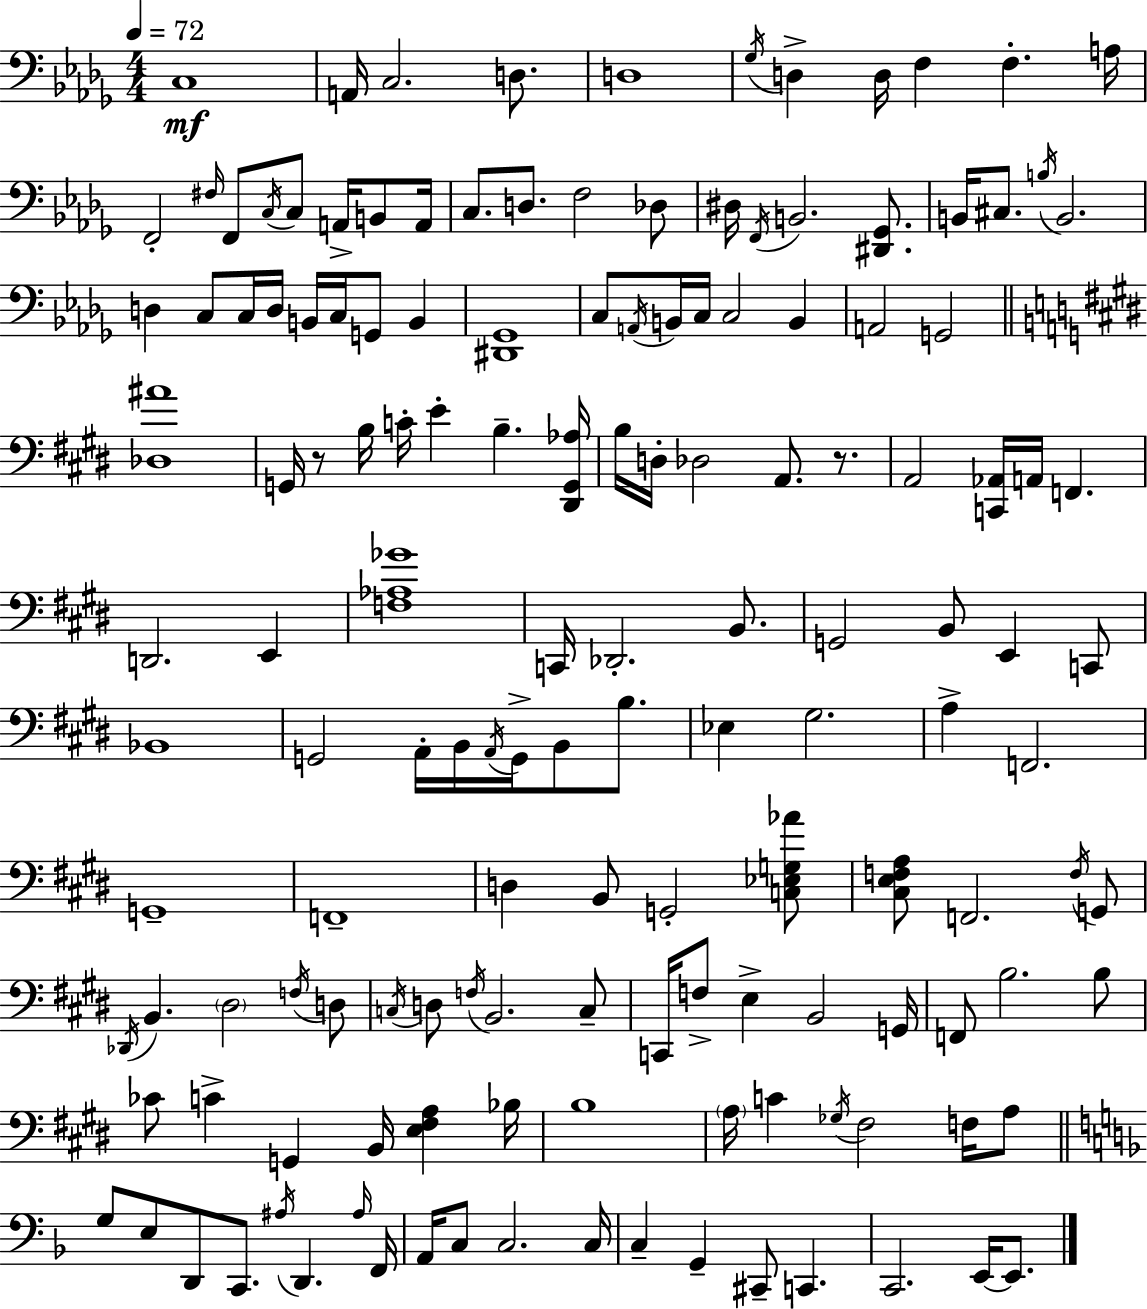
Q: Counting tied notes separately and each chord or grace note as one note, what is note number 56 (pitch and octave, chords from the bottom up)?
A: B3